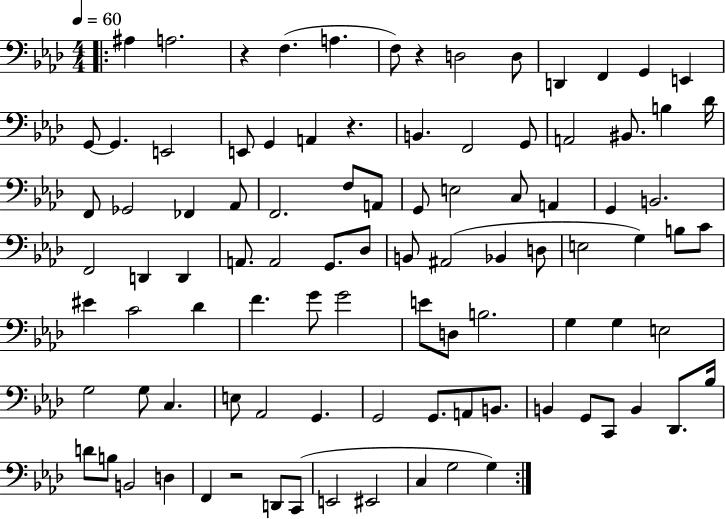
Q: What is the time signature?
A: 4/4